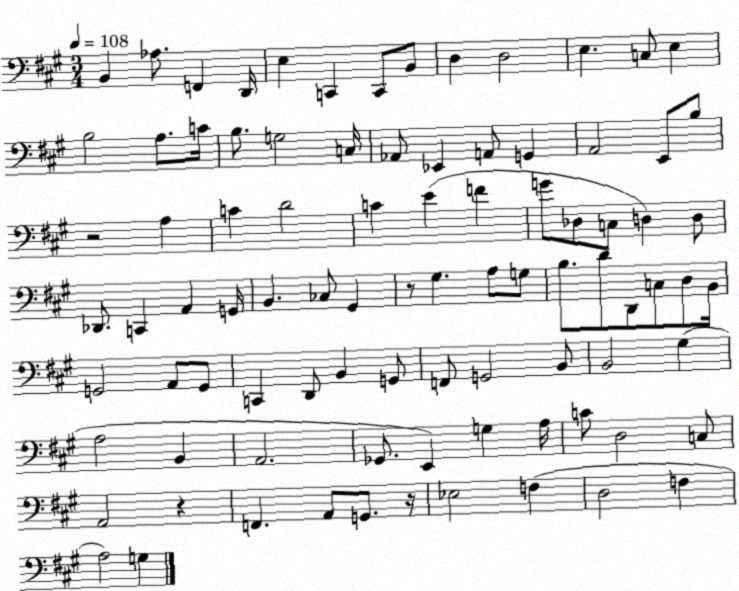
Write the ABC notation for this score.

X:1
T:
M:3/4
L:1/8
Q:1/4=108
K:A clef=bass
B,,2 _A,3/2 =F,,2 D,,/2 | E,2 =C,,2 =C,, B,, | D,2 D,4 | E,3 =C, E,2 |
B,4 A,3/2 =C/2 | B,3/2 =G,4 =C,/2 | _A,, _E,,2 =A,, =G,,2 | A,,4 E,, B, |
z4 A,2 | =C2 D4 | =C2 (E2 =F2 | =G _D, =C, =D,2) =D, |
_D,,3/2 =C,,2 A,,2 =G,,/2 | B,,3 _C, G,,2 | z G,3 A, =G, | B,3/2 D D,, =C, D, B,,/2 |
=G,,4 A,, =G,, | =C,,2 D,, B,,2 =G,, | =F,, =G,,4 B,, | B,,4 (G,2 |
A,4 B,,2 | A,,6 | _G,,3/2 E,,2) =G,2 A,/2 | =C D,4 =C, |
A,,4 z2 | =F,,3 A,, =G,,3/2 z/2 | _E,4 (=F,2 | D,4 =F,2 |
A,4) =G,2 |]